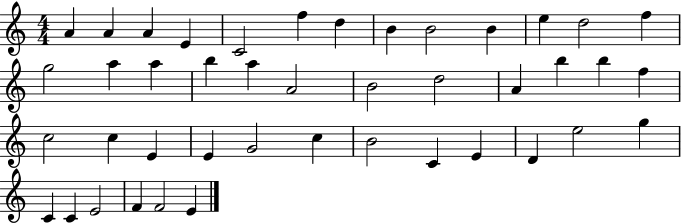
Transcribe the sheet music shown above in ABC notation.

X:1
T:
M:4/4
L:1/8
K:C
A2 A2 A2 E2 | C4 f2 d2 | B2 B4 B2 | e2 d4 f2 |
g4 a2 a2 | b2 a2 A4 | B4 d4 | A2 b2 b2 f2 |
c4 c2 E2 | E2 G4 c2 | B4 C2 E2 | D2 e4 g2 |
C2 C2 E4 | F2 F4 E2 |]